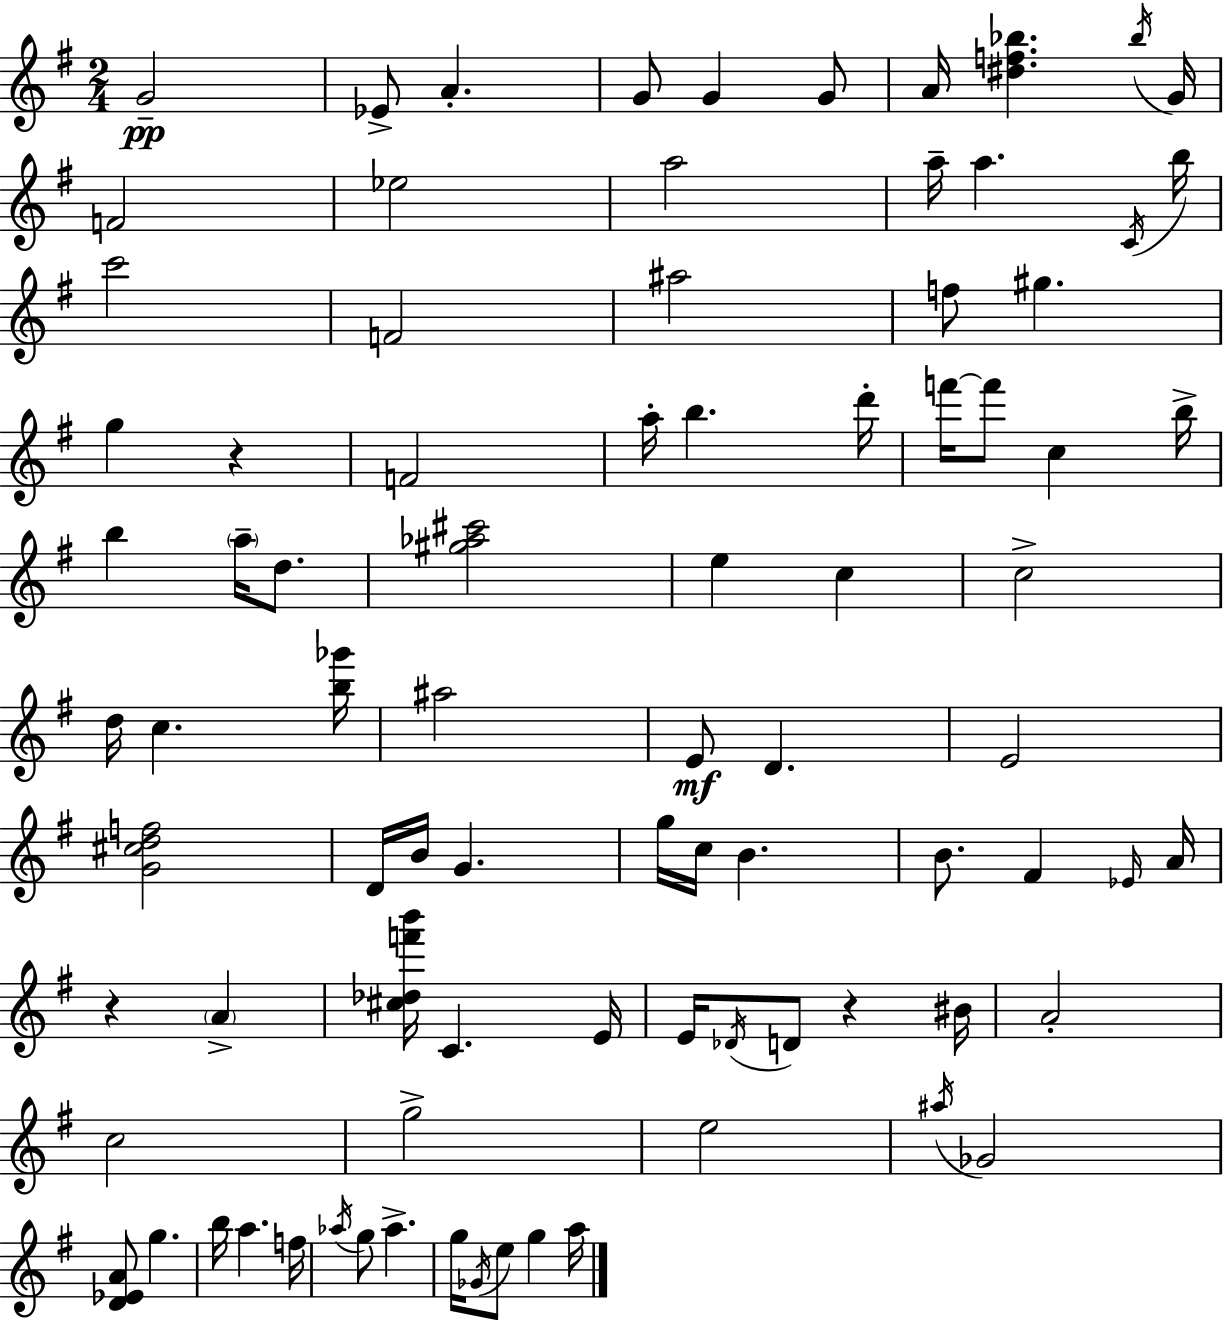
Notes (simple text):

G4/h Eb4/e A4/q. G4/e G4/q G4/e A4/s [D#5,F5,Bb5]/q. {Bb5/s} G4/s F4/h Eb5/h A5/h A5/s A5/q. {C4/s} B5/s C6/h F4/h A#5/h F5/e G#5/q. G5/q R/q F4/h A5/s B5/q. D6/s F6/s F6/e C5/q B5/s B5/q A5/s D5/e. [G#5,Ab5,C#6]/h E5/q C5/q C5/h D5/s C5/q. [B5,Gb6]/s A#5/h E4/e D4/q. E4/h [G4,C#5,D5,F5]/h D4/s B4/s G4/q. G5/s C5/s B4/q. B4/e. F#4/q {Eb4/s} A4/s R/q A4/q [C#5,Db5,F6,B6]/s C4/q. E4/s E4/s {Db4/s} D4/e R/q B#4/s A4/h C5/h G5/h E5/h {A#5/s} Gb4/h [D4,Eb4,A4]/e G5/q. B5/s A5/q. F5/s {Ab5/s} G5/e Ab5/q. G5/s {Gb4/s} E5/e G5/q A5/s